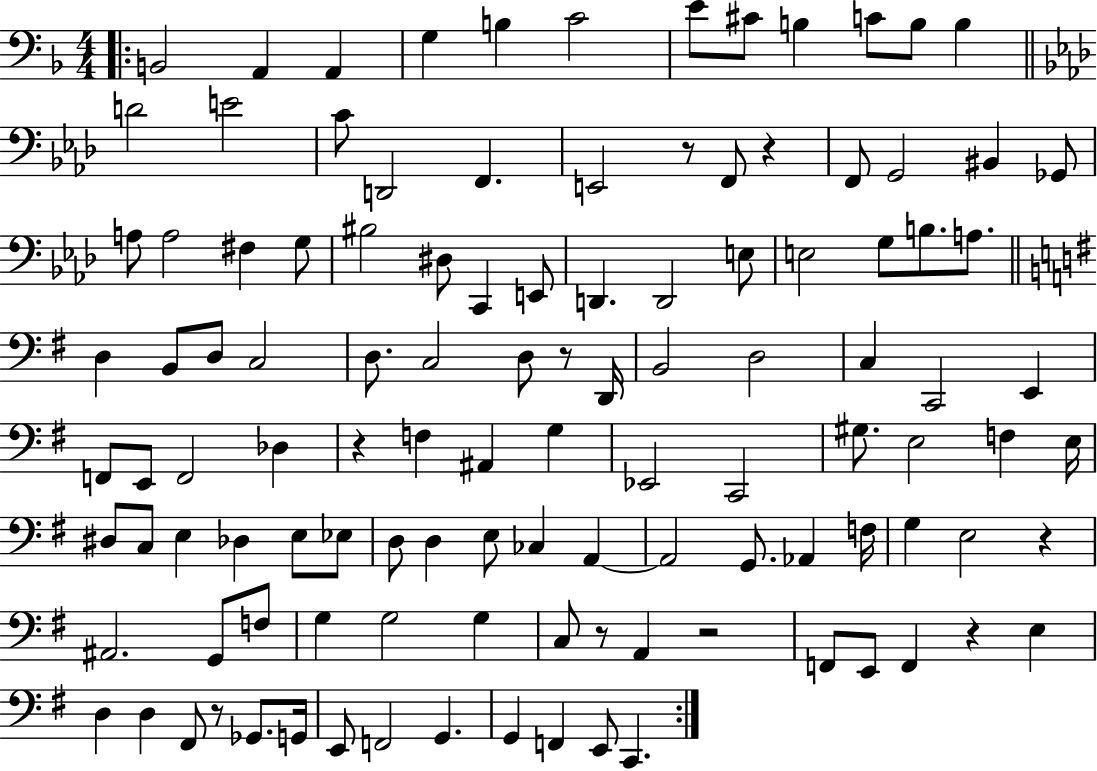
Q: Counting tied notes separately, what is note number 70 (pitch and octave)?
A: Eb3